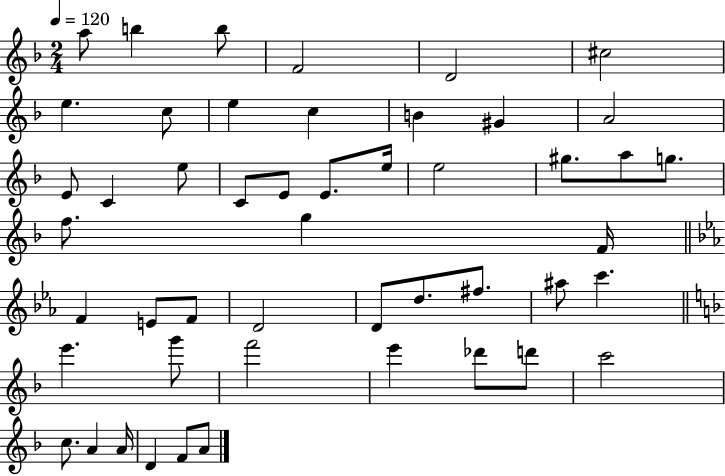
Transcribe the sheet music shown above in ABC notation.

X:1
T:
M:2/4
L:1/8
Q:1/4=120
K:F
a =b2 =b | F4 | D4 | ^c4 |
e3 c | e2 c2 | =B2 ^G2 | A4 |
E C2 e | C E E3/2 e/2 | e4 | ^g3/2 a =g3/2 |
f3/2 g2 F/2 ||
K:Cm
F2 =E F | D4 | D d3/2 ^f3/2 | ^a c'3 ||
K:Dm
e'3 g' | f'4 | e'2 _d' =d' | c'4 |
c3/2 A2 A/2 | D2 F A |]